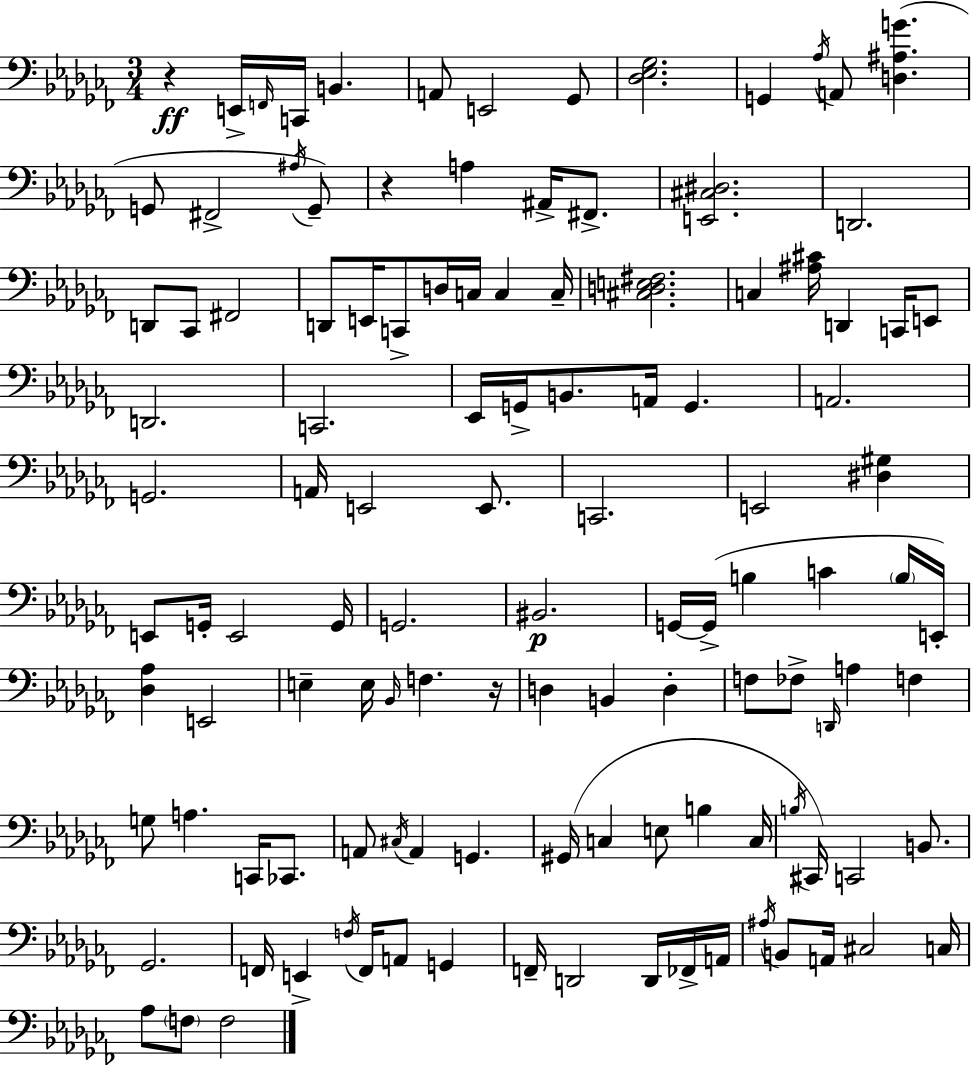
{
  \clef bass
  \numericTimeSignature
  \time 3/4
  \key aes \minor
  r4\ff e,16-> \grace { f,16 } c,16 b,4. | a,8 e,2 ges,8 | <des ees ges>2. | g,4 \acciaccatura { aes16 } a,8 <d ais g'>4.( | \break g,8 fis,2-> \acciaccatura { ais16 } g,8--) | r4 a4 ais,16-> fis,8.-> | <e, cis dis>2. | d,2. | \break d,8 ces,8 fis,2 | d,8 e,16 c,8-> d16 c16 c4 c16-- | <cis d e fis>2. | c4 <ais cis'>16 d,4 c,16 e,8 | \break d,2. | c,2. | ees,16 g,16-> b,8. a,16 g,4. | a,2. | \break g,2. | a,16 e,2 e,8. | c,2. | e,2 <dis gis>4 | \break e,8 g,16-. e,2 g,16 | g,2. | bis,2.\p | g,16~ g,16->( b4 c'4 \parenthesize b16 e,16-.) | \break <des aes>4 e,2 | e4-- e16 \grace { bes,16 } f4. r16 | d4 b,4 d4-. | f8 fes8-> \grace { d,16 } a4 f4 | \break g8 a4. c,16 ces,8. | a,8 \acciaccatura { cis16 } a,4 g,4. | gis,16( c4 e8 b4 c16 | \acciaccatura { b16 }) cis,16 c,2 b,8. | \break ges,2. | f,16 e,4-> \acciaccatura { f16 } f,16 a,8 g,4 | f,16-- d,2 d,16 fes,16-> a,16 | \acciaccatura { ais16 } b,8 a,16 cis2 c16 | \break aes8 \parenthesize f8 f2 | \bar "|."
}